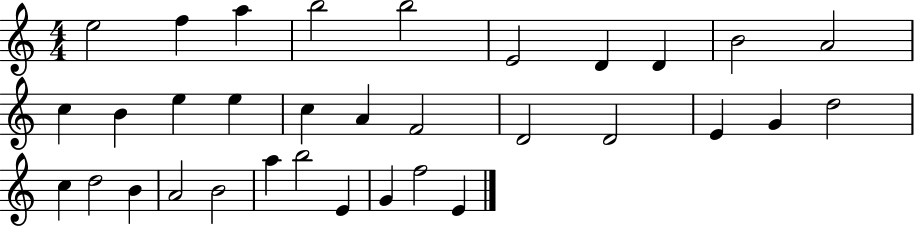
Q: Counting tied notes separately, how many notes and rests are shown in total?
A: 33